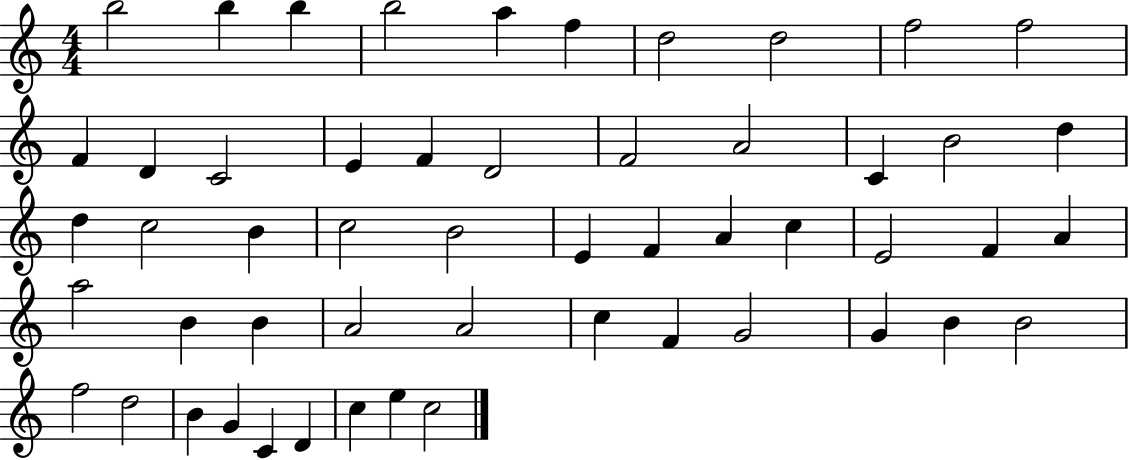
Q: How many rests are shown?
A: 0